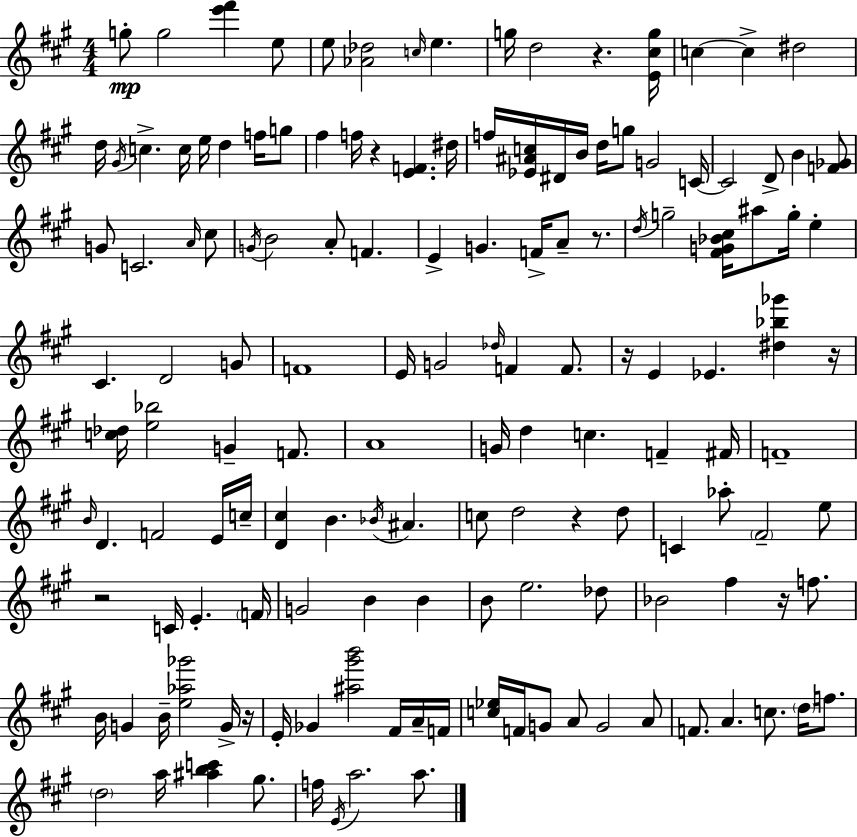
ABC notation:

X:1
T:
M:4/4
L:1/8
K:A
!mp!.=g =g4 [e'f']2 e | e [_A_d]4 {=c/2} e3 | =g/2 d4 z3 [Ec=g]/2 | =c2- !accent!=c2 ^d4 |
d/2 {/G/2} !accent!=c3 =c/2 e/2 d2 =f/2 =g | f2 =f/2 z2 [E=F]3 ^d/2 | =f/2 [_E^A=c]/2 ^D/2 B/2 =d/2 =g =G4 =C/2- | =C4 !accent!D B2 [=F_G] |
=G =C6 {A/2} ^c | {/=G/2} B4 .A =F3 | !accent!E2 =G3 !accent!=F/2 !tenuto!A z3/2 | {/d/2} !tenuto!=g4 [F=G_Bc]/2 ^a .=g/2 .e2 |
C3 D4 =G | =F8 | E/2 =G4 {_d/2} =F2 =F3/2 | z/2 E2 _E3 [^d_b_g']2 z/2 |
[=c_d]/2 [e_b]4 !tenuto!=G2 =F3/2 | A8 | =G/2 d2 =c3 !tenuto!=F2 ^F/2 | !tenuto!=F8 |
{B/2} D3 =F4 E/2 !tenuto!=c/2 | [Dc]2 B3 {/_B/2} ^A3 | =c d4 z2 d | =C2 ._a !tenuto!F4 e |
z4 =C/2 .E3 =F/2 | =G4 B2 B2 | B e6 _d | _B4 f2 z/2 =f3/2 |
B/2 =G2 !tenuto!B/2 [e_a_g']4 !accent!=G/2 z/2 | .E/2 _G2 [^a^g'b']4 F/2 !tenuto!=A/2 =F/2 | [=c_e]/2 =F/2 =G A =G4 A | =F3/2 A3 =c3/2 d/2 =f3/2 |
d4 a/2 [^ab=c']2 g3/2 | =f/2 {/E/2} a6 a3/2 |]